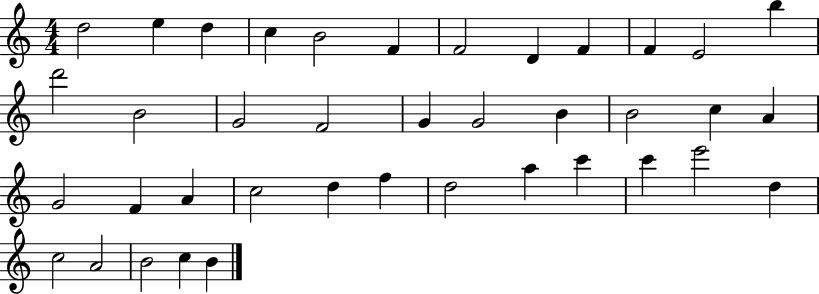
{
  \clef treble
  \numericTimeSignature
  \time 4/4
  \key c \major
  d''2 e''4 d''4 | c''4 b'2 f'4 | f'2 d'4 f'4 | f'4 e'2 b''4 | \break d'''2 b'2 | g'2 f'2 | g'4 g'2 b'4 | b'2 c''4 a'4 | \break g'2 f'4 a'4 | c''2 d''4 f''4 | d''2 a''4 c'''4 | c'''4 e'''2 d''4 | \break c''2 a'2 | b'2 c''4 b'4 | \bar "|."
}